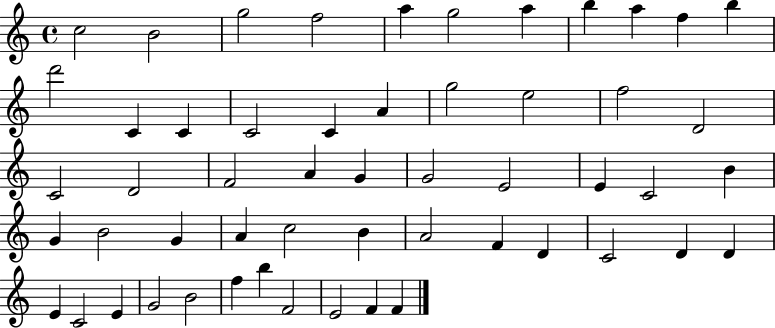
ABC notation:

X:1
T:
M:C
L:1/8
K:C
c4 B4 | g4 f4 | a2 g4 a2 | b2 a2 f2 b2 |
d'4 C2 C2 | C4 C2 A2 | g4 e4 | f4 D4 |
C4 D4 | F4 A2 G2 | G4 E4 | E2 C4 B2 |
G2 B4 G2 | A2 c4 B2 | A4 F2 D2 | C4 D2 D2 |
E2 C4 E2 | G4 B4 | f2 b2 F4 | E4 F2 F2 |]